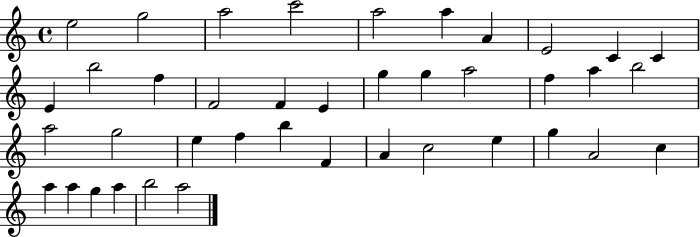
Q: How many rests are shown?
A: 0